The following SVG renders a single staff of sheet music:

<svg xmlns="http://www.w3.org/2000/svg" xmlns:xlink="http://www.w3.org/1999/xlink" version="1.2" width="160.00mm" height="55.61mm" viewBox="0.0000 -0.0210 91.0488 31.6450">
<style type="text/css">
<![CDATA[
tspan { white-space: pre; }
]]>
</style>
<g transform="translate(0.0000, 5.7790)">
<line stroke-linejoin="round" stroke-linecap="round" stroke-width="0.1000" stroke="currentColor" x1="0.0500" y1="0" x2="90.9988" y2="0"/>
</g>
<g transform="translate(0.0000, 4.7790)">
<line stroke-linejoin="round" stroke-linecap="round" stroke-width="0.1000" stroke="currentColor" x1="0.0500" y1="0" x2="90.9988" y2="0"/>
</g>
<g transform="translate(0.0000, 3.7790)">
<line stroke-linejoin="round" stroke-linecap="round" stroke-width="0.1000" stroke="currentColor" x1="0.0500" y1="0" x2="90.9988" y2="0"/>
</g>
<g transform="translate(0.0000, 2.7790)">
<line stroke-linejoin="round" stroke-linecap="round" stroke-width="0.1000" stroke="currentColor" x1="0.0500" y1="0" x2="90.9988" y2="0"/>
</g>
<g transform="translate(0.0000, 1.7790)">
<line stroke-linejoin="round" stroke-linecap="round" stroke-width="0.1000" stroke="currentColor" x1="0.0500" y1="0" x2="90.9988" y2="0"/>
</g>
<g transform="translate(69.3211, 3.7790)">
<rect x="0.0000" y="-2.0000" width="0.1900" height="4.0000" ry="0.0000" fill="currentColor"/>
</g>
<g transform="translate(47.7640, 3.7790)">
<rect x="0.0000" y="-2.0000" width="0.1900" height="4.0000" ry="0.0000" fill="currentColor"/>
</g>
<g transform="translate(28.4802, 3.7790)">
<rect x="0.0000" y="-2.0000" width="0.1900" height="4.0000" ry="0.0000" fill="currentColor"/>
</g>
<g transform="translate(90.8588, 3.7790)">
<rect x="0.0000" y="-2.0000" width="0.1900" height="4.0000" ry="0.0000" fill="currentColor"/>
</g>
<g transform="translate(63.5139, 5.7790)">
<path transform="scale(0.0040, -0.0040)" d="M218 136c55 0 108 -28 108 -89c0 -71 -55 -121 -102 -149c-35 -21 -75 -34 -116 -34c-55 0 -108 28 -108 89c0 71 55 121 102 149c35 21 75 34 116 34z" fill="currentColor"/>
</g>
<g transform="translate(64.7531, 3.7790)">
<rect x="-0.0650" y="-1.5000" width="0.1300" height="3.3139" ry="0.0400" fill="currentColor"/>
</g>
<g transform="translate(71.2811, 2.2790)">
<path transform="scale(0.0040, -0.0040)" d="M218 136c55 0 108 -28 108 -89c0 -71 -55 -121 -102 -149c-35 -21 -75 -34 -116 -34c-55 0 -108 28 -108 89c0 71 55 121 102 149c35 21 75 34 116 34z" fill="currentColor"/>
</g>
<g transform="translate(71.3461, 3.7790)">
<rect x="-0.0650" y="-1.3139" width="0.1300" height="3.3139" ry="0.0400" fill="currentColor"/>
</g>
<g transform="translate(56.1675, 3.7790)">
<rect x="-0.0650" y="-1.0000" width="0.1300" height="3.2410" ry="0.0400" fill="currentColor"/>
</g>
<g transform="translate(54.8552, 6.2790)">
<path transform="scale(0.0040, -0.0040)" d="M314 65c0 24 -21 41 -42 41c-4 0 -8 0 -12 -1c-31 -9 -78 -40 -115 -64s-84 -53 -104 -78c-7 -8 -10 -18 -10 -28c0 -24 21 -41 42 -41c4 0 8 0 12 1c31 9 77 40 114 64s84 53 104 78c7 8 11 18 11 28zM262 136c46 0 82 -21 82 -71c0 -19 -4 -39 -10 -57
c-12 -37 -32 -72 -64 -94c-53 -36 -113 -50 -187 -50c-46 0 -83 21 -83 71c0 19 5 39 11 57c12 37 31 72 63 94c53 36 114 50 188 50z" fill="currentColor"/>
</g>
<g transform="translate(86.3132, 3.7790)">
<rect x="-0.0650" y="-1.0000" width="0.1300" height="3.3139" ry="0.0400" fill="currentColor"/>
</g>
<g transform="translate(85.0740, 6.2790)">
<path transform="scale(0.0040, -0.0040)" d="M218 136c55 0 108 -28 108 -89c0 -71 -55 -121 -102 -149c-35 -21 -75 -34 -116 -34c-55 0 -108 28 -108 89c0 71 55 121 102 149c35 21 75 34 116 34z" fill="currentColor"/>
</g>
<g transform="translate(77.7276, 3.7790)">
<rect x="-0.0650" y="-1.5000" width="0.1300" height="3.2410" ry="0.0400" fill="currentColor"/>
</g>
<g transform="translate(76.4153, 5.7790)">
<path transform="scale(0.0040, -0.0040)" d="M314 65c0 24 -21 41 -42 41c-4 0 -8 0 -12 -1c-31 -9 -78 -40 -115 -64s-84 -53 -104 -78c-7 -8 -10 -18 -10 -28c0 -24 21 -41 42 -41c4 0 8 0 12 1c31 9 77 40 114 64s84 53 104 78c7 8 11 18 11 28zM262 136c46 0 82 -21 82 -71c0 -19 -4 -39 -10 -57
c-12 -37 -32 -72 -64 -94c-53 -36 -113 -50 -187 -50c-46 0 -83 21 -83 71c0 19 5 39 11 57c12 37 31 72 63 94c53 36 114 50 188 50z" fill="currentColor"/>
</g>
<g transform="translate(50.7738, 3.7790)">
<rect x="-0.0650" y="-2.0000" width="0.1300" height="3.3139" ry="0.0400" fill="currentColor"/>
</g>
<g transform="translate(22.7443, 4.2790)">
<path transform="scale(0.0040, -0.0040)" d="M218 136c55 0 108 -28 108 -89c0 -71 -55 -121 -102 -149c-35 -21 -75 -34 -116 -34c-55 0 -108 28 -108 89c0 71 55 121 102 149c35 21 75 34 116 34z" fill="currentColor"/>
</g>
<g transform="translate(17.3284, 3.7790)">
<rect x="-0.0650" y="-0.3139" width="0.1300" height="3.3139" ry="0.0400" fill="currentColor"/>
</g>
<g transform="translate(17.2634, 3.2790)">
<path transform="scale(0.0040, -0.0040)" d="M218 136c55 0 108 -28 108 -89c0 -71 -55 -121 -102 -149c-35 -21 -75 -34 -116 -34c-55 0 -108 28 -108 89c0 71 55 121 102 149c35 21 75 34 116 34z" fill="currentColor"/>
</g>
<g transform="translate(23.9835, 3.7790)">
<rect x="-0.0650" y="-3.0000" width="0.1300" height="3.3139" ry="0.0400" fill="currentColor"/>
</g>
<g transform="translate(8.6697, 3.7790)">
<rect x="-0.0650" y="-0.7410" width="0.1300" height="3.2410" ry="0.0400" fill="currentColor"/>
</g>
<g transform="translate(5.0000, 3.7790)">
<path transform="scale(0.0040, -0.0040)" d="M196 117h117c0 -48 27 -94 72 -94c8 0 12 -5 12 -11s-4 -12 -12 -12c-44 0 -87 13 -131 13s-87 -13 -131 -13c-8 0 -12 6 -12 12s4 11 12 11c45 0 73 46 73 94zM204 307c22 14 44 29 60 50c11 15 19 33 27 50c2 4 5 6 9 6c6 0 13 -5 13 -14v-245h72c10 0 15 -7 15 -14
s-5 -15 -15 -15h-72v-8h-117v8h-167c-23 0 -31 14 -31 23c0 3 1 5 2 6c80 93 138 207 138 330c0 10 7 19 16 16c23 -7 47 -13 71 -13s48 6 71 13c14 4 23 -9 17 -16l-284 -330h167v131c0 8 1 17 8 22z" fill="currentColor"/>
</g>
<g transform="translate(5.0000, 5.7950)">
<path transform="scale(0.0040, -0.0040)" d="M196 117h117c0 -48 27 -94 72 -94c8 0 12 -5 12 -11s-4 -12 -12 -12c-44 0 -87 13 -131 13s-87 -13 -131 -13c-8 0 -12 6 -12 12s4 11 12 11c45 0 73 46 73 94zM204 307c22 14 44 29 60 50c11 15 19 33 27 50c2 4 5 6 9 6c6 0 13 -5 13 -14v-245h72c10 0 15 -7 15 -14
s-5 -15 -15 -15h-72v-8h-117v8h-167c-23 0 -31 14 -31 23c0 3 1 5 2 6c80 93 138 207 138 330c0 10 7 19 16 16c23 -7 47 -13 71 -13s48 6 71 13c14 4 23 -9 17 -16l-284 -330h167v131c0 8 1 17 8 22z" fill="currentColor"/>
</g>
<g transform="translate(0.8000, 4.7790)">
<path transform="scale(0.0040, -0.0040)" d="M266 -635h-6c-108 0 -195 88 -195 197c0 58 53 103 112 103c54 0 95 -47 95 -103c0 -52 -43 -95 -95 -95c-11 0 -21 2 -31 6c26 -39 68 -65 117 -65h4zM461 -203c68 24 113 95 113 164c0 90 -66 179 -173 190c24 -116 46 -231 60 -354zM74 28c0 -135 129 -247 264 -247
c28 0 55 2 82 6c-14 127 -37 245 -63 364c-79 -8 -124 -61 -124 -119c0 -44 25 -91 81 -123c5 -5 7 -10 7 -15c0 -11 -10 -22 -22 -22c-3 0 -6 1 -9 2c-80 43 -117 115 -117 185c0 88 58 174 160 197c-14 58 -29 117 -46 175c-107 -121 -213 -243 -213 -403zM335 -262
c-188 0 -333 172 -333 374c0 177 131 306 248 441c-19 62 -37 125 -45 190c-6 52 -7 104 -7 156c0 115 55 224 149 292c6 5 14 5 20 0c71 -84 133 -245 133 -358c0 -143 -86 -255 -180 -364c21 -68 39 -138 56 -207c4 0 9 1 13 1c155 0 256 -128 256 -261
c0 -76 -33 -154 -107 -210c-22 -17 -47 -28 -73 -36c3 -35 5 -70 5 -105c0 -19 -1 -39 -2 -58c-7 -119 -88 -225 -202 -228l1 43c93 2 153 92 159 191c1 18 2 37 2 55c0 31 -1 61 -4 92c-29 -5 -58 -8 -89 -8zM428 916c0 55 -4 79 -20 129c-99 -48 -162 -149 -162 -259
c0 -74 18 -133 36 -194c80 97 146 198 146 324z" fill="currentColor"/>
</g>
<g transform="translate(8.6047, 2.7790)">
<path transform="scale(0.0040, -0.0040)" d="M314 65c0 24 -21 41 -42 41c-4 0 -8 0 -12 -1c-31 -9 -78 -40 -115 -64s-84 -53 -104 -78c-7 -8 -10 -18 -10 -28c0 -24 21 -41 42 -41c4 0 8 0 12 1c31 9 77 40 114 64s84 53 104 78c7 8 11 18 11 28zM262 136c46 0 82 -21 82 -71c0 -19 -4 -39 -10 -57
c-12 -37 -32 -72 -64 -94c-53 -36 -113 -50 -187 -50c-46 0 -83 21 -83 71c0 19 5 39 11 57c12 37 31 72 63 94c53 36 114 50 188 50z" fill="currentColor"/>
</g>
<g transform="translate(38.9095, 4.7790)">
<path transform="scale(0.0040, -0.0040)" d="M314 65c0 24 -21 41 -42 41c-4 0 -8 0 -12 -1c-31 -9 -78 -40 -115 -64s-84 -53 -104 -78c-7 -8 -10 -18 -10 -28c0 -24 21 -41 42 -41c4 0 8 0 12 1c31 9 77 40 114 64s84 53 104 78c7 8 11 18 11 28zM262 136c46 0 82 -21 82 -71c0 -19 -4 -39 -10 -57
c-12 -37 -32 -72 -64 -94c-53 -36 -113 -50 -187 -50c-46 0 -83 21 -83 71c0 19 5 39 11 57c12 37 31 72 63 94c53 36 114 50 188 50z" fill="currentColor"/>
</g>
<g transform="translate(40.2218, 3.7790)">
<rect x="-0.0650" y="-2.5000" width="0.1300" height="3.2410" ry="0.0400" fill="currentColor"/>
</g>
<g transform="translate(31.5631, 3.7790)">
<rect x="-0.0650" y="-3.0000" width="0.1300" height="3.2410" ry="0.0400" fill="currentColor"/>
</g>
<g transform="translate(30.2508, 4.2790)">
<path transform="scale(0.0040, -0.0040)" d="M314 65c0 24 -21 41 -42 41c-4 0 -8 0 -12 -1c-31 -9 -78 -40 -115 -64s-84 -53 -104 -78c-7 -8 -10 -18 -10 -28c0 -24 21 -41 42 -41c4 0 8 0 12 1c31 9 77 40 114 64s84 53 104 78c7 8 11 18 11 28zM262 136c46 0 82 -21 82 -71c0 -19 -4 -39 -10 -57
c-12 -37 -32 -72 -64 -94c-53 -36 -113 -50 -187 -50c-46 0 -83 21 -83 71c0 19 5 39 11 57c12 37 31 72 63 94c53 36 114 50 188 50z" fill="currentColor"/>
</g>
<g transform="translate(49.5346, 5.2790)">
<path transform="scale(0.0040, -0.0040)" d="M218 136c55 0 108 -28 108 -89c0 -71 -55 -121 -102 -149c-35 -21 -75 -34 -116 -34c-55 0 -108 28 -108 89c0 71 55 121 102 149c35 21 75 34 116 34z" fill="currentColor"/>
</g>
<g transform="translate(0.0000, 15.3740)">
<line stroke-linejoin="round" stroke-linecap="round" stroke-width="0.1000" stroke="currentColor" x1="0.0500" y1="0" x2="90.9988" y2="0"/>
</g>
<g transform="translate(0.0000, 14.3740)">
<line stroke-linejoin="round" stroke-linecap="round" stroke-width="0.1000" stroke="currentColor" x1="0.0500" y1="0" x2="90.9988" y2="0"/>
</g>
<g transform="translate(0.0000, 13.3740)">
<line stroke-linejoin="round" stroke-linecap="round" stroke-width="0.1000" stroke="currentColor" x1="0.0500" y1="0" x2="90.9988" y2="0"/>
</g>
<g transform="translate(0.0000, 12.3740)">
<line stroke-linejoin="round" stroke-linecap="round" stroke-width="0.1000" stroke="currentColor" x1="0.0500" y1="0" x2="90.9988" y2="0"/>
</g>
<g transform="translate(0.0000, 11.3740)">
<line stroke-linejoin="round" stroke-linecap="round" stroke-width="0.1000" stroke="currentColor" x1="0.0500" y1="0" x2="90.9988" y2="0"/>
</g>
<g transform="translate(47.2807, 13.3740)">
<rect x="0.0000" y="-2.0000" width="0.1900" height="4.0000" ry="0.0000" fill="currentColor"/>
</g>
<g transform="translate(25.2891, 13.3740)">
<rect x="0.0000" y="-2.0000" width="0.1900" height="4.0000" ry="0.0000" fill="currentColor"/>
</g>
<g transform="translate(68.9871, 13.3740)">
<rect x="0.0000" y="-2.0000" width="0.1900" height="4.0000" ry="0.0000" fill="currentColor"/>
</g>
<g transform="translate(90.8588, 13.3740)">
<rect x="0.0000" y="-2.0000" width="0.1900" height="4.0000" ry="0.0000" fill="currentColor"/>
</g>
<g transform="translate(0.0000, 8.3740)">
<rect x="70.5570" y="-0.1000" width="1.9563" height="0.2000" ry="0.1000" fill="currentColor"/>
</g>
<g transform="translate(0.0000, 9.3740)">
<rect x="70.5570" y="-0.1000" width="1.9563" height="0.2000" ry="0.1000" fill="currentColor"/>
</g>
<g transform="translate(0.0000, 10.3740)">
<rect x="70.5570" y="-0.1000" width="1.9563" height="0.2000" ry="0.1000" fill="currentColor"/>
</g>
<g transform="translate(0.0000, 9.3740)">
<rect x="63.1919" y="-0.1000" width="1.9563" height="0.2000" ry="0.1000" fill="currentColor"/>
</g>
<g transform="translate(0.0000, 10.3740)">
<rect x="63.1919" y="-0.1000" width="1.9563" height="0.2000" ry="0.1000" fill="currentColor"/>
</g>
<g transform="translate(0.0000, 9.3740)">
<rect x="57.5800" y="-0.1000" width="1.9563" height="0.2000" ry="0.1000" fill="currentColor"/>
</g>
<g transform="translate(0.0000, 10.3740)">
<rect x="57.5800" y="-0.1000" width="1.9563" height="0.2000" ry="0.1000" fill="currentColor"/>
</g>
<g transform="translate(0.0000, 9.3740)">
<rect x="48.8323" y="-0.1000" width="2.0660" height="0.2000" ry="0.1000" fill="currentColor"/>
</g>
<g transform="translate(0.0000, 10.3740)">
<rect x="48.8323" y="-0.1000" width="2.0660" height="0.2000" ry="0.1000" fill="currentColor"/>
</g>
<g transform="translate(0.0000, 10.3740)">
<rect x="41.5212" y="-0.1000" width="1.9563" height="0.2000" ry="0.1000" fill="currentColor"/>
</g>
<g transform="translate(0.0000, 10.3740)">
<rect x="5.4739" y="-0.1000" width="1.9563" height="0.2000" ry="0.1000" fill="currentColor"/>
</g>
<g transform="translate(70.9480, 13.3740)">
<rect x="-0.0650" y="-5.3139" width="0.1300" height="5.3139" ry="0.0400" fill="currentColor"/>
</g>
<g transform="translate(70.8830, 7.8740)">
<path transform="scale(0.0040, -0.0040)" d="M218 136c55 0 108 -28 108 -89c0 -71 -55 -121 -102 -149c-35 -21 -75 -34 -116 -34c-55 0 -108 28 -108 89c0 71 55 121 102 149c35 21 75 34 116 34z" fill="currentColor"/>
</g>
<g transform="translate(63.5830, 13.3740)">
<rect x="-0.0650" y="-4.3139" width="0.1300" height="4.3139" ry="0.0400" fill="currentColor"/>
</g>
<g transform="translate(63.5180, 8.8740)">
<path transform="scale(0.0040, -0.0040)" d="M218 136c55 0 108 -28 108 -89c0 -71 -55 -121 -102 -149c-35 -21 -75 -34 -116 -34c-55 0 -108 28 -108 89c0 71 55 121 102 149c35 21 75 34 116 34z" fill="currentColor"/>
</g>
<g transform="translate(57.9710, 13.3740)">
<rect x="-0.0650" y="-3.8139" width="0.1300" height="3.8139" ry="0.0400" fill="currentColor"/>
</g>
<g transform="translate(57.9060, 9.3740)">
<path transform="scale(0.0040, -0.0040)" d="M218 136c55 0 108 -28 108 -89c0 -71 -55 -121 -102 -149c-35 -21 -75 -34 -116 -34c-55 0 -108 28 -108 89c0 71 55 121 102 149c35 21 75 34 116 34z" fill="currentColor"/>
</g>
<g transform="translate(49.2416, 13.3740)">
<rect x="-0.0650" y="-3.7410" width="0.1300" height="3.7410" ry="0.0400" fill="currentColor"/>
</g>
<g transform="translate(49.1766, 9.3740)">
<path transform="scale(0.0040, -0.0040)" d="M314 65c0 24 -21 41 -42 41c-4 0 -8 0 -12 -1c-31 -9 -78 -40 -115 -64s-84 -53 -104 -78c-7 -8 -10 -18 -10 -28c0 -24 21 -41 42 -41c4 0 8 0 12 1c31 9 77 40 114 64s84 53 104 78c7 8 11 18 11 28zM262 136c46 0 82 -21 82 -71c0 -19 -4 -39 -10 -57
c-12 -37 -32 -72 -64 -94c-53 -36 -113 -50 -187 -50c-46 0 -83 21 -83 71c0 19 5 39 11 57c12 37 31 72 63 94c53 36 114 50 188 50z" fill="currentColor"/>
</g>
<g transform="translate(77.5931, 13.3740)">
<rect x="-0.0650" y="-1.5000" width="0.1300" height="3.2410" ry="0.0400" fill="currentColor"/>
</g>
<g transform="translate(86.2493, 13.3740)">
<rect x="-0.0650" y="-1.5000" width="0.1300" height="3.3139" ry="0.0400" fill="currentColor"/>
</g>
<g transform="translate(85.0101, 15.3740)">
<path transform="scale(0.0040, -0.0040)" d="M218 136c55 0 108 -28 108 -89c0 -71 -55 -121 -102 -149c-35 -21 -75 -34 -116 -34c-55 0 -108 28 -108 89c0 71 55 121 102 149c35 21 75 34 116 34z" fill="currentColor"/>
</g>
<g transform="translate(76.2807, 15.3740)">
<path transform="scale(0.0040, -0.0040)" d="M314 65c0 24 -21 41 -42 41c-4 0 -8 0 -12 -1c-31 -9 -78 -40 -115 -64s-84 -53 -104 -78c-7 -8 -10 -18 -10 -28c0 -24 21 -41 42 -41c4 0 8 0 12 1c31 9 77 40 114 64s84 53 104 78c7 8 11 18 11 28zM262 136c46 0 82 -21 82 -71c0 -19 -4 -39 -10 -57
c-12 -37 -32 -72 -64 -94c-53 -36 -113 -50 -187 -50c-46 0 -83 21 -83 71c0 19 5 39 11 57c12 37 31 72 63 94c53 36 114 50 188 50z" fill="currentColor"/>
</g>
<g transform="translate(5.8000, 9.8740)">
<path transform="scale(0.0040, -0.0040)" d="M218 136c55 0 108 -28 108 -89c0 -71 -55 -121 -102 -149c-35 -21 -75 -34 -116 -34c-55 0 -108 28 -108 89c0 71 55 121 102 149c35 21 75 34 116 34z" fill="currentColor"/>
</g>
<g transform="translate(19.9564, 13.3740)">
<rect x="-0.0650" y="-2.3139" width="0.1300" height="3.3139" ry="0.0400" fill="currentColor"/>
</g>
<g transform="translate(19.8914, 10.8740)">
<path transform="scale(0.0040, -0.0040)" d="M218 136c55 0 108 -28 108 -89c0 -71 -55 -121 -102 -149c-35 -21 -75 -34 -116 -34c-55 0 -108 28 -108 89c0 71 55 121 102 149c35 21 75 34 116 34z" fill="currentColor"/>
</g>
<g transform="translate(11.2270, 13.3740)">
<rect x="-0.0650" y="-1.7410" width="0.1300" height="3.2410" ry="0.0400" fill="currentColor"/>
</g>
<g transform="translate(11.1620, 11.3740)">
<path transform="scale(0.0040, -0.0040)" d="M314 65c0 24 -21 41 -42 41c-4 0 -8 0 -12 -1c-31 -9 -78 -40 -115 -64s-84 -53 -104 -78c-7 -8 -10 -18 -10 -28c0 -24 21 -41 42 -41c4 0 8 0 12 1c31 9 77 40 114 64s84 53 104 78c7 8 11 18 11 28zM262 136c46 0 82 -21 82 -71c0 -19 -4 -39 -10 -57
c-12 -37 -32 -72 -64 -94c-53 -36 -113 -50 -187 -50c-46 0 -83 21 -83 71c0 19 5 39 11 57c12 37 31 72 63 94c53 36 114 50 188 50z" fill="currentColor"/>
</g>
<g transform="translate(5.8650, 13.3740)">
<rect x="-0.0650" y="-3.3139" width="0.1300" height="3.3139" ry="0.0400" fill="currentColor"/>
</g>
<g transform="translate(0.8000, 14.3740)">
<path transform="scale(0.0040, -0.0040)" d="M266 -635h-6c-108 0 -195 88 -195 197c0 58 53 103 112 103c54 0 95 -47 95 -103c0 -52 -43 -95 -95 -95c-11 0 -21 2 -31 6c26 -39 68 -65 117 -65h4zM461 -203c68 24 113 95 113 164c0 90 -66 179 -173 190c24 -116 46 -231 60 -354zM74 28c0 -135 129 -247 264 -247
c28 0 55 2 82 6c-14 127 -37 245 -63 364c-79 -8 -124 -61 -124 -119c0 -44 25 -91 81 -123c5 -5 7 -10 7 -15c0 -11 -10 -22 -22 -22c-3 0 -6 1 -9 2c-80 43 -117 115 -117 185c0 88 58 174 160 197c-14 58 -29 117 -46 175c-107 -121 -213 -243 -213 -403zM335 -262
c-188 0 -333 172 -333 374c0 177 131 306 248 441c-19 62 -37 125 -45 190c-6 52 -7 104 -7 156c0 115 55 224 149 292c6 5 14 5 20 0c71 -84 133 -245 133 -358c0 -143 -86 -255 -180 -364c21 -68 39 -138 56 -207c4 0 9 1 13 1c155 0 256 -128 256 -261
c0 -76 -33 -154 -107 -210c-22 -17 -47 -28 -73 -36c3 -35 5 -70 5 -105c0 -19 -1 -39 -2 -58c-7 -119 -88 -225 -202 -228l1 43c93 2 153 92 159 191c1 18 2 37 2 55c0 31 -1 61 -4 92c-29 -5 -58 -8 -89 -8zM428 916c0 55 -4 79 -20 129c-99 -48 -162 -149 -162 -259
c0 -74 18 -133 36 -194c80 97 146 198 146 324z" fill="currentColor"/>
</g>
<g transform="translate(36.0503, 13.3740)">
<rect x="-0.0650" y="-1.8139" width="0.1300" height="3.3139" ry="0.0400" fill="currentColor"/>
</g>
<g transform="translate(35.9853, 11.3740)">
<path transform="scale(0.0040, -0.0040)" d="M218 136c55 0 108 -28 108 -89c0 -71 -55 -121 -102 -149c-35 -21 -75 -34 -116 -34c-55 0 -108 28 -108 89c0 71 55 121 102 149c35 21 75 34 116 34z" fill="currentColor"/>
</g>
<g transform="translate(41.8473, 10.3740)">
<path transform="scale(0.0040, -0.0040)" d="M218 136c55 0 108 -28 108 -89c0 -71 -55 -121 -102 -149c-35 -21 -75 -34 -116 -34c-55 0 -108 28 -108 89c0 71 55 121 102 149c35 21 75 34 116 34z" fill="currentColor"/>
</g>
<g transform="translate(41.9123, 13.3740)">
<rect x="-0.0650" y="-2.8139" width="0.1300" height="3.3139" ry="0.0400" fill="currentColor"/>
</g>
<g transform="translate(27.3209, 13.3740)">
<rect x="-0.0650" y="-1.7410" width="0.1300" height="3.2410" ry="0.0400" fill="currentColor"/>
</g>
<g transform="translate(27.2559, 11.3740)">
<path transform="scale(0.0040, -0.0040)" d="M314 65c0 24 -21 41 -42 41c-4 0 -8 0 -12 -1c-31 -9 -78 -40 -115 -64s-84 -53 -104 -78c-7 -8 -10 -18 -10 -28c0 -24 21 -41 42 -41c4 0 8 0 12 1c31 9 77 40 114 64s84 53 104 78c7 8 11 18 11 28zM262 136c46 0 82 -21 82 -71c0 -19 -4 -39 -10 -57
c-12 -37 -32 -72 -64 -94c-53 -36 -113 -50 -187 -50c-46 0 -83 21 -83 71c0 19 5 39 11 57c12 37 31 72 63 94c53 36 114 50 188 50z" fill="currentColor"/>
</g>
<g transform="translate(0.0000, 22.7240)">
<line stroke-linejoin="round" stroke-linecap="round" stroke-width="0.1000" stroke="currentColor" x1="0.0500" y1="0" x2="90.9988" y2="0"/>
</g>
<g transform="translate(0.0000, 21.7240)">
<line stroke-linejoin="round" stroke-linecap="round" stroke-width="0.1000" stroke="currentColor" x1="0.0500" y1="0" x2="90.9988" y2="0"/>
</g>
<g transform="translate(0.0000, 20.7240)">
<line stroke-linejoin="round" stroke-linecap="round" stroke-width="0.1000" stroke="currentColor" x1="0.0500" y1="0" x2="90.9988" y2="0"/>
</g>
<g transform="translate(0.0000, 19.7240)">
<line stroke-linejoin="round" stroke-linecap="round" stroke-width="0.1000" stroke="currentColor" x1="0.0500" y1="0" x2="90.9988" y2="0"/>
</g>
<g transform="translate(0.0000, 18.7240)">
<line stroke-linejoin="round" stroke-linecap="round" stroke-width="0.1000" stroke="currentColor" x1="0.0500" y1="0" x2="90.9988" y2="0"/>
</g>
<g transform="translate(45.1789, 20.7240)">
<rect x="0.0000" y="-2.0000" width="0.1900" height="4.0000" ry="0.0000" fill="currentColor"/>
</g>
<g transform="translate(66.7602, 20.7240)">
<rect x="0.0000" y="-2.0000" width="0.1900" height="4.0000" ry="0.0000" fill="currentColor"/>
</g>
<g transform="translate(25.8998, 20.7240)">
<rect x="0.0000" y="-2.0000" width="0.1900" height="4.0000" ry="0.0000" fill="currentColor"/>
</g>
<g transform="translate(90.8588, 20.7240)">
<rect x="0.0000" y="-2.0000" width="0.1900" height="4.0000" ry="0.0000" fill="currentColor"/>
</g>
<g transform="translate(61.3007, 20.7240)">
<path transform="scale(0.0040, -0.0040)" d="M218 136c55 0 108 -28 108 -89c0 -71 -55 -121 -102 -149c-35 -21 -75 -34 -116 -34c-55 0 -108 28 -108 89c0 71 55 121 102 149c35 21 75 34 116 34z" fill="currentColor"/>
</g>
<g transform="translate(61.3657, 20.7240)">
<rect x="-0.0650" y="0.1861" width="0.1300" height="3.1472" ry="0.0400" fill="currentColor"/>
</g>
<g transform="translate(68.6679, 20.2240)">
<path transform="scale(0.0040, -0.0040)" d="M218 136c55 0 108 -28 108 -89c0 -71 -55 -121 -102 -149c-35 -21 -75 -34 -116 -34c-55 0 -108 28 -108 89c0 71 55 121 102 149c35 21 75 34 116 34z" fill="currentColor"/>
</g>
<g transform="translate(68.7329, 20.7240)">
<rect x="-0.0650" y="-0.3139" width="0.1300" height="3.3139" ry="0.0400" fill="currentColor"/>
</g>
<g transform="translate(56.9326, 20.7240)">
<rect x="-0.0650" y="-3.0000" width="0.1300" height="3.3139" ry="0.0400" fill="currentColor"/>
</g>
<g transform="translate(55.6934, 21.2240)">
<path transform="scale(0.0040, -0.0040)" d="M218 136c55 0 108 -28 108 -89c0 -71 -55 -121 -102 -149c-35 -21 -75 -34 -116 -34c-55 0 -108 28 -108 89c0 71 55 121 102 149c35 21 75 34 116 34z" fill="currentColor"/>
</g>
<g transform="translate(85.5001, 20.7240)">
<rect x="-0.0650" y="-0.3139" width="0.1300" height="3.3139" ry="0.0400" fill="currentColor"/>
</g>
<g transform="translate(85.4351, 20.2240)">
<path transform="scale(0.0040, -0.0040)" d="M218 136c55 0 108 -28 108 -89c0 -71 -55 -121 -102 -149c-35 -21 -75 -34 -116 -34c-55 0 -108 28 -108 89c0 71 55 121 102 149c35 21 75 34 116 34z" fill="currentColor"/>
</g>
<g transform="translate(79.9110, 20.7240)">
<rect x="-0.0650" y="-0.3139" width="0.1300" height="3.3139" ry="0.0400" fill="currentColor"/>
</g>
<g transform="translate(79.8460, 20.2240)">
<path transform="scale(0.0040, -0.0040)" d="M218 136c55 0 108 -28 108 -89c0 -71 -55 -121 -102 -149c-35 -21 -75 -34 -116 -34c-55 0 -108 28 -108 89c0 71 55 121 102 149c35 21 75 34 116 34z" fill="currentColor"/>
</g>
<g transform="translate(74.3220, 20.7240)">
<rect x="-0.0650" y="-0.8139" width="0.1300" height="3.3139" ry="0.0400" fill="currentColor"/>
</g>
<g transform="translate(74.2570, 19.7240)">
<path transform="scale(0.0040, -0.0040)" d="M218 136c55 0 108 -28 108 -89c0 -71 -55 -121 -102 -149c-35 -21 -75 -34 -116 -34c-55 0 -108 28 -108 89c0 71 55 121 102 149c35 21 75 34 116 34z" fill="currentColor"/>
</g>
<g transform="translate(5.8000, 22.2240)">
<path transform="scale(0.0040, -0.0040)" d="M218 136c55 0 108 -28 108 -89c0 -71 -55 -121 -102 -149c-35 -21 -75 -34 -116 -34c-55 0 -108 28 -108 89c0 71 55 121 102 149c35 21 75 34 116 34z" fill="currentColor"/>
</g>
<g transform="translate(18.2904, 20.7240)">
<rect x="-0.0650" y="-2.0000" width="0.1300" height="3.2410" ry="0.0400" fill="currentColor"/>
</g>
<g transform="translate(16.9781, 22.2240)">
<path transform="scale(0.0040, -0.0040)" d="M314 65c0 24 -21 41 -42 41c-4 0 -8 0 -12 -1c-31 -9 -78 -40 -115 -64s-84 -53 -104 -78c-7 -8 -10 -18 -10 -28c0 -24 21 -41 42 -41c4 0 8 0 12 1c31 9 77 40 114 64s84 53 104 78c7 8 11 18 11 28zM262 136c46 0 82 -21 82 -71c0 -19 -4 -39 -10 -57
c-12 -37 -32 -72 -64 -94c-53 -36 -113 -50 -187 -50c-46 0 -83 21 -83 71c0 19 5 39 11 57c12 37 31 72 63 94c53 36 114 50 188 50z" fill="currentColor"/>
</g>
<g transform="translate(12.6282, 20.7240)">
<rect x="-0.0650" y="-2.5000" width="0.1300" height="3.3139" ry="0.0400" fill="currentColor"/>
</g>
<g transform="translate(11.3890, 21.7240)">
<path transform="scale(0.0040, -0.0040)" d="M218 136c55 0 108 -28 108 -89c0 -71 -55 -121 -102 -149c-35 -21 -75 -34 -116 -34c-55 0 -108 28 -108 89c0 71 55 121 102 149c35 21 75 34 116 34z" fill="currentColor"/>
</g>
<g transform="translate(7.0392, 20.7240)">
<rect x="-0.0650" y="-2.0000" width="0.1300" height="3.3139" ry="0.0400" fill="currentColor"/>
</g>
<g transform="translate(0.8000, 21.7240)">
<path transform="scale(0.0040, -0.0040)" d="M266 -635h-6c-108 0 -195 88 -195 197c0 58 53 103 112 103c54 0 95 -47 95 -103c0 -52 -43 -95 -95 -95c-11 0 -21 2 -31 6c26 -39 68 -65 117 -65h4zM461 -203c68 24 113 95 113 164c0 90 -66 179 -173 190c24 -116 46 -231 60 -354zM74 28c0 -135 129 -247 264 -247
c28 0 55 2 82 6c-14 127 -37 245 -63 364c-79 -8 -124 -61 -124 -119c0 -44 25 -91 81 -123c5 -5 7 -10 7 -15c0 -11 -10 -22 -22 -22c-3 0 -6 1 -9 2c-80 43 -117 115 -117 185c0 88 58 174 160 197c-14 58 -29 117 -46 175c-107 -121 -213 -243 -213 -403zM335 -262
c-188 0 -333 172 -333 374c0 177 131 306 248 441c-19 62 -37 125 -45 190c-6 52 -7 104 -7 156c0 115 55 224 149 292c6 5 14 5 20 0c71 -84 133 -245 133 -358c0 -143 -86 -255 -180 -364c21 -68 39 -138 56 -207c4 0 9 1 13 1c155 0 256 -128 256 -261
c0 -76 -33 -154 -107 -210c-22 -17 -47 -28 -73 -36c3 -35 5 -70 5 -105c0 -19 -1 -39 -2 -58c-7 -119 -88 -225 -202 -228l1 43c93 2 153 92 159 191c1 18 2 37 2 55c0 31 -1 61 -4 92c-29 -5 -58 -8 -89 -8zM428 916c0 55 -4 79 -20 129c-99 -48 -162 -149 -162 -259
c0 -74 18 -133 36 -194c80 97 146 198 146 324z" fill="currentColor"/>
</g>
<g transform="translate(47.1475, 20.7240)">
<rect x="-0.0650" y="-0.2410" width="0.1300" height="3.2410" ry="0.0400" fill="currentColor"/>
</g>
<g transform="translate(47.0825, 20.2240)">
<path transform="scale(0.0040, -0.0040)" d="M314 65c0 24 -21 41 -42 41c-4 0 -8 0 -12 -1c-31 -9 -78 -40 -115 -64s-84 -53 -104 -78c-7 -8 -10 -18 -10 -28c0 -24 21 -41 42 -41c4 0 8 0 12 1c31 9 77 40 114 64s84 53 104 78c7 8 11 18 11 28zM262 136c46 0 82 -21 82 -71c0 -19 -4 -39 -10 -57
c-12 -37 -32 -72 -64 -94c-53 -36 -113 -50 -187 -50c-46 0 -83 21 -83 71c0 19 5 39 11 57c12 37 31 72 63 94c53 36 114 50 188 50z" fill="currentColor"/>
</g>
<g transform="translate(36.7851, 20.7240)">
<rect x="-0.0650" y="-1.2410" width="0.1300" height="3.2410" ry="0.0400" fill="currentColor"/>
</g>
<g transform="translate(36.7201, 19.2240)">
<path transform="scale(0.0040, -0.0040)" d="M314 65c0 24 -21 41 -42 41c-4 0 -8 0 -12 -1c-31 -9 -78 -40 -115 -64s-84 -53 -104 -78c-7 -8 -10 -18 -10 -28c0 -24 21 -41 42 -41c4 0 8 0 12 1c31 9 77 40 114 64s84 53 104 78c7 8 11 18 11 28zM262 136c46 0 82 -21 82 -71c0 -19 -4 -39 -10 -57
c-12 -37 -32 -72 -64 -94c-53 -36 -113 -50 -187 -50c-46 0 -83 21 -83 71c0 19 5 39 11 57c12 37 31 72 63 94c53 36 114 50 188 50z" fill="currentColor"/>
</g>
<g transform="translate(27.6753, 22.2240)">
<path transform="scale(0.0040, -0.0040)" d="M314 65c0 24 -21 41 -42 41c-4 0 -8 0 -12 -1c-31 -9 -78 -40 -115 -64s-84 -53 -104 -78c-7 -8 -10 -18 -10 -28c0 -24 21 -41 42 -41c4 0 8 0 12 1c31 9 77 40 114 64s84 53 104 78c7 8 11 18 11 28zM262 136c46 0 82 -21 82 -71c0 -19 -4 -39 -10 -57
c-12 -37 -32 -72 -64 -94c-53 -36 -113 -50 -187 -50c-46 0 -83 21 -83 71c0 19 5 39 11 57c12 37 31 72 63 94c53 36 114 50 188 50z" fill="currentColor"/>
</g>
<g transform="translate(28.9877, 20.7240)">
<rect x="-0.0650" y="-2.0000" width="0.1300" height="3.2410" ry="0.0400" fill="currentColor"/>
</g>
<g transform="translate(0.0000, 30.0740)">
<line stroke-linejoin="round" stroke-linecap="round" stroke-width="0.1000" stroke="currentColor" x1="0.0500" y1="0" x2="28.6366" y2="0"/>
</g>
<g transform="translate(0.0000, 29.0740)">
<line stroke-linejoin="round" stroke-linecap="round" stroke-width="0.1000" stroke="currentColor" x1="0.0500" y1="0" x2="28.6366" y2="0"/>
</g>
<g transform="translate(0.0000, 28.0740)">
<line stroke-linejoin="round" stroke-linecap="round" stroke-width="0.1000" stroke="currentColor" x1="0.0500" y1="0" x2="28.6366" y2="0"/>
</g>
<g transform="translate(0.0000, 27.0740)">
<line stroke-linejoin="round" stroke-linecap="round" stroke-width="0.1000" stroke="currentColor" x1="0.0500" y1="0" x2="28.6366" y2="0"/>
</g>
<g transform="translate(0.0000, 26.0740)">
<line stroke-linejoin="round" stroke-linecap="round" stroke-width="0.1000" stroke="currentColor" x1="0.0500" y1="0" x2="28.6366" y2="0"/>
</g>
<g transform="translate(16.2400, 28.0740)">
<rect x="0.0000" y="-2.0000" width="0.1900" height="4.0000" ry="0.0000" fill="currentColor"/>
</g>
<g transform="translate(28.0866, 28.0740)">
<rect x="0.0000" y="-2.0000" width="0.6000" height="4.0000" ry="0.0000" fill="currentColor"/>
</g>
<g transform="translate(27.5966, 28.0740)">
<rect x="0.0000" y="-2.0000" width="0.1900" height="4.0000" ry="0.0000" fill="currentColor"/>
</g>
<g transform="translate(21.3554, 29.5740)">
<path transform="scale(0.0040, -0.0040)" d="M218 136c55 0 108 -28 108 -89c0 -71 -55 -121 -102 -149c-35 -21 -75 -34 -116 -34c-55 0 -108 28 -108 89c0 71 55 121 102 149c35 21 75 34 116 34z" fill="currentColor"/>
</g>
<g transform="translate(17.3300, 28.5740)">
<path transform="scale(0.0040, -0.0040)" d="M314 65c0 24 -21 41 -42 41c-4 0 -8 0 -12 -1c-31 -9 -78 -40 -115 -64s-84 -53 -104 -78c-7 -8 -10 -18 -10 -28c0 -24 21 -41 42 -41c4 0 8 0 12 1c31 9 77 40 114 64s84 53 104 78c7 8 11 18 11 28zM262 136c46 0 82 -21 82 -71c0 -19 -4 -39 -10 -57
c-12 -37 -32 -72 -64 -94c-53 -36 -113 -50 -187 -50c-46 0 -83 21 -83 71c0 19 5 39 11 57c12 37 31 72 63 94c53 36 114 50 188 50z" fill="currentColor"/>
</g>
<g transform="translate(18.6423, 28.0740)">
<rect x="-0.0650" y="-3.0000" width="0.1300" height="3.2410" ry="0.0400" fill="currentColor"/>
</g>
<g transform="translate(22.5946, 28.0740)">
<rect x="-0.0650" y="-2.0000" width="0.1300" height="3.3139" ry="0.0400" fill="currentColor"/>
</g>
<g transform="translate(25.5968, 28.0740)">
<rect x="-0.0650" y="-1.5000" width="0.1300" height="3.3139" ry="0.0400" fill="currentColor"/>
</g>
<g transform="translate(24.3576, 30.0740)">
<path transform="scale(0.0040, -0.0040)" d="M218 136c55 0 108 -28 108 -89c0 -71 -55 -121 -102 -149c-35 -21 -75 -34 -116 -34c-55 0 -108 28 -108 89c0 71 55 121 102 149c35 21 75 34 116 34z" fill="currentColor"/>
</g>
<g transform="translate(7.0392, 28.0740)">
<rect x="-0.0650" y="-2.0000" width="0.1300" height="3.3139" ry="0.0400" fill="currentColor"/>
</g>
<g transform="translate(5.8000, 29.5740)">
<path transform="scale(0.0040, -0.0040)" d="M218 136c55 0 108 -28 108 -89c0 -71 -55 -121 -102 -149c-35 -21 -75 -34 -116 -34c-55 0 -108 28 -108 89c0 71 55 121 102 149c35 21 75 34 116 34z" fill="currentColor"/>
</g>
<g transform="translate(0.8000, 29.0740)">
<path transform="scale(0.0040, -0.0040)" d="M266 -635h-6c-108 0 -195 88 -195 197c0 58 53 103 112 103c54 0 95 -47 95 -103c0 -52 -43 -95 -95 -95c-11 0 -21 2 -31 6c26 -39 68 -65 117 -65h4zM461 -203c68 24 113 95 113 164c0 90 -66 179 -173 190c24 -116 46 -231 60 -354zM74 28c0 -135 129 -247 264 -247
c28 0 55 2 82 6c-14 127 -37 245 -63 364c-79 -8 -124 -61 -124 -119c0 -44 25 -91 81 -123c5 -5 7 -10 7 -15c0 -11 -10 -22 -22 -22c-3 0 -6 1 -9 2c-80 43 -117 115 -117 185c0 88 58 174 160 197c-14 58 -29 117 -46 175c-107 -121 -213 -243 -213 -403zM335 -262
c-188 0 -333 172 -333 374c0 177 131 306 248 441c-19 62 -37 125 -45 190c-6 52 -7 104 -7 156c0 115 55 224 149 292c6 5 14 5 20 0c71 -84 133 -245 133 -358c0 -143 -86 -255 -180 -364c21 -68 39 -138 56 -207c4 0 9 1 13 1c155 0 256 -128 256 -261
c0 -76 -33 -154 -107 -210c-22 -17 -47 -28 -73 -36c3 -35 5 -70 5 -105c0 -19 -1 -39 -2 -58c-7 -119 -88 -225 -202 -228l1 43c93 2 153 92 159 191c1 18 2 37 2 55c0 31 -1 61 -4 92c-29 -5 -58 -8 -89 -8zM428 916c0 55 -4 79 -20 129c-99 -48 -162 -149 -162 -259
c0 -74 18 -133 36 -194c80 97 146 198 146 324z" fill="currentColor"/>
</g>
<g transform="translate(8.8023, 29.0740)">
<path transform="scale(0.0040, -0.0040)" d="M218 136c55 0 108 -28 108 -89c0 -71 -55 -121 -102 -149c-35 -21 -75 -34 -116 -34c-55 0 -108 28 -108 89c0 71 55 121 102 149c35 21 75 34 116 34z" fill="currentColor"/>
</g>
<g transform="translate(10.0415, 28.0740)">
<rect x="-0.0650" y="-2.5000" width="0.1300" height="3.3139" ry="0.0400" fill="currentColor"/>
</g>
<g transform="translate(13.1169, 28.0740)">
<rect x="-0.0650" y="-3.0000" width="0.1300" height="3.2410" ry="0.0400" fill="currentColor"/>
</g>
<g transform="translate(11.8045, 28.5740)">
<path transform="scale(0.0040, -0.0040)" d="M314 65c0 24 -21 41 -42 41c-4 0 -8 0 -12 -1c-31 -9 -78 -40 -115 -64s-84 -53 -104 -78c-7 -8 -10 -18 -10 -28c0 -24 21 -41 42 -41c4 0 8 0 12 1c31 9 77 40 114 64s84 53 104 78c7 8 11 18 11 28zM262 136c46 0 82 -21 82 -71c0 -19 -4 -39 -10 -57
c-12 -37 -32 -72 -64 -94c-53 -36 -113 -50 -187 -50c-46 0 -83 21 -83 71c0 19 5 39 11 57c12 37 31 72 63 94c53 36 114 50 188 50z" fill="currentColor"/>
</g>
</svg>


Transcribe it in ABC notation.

X:1
T:
M:4/4
L:1/8
K:C
d4 c2 A2 | A4 G4 | F2 D4 E2 | e2 E4 D2 |
b2 f4 g2 | f4 f2 a2 | c'4 c'2 d'2 | f'2 E4 E2 |
F2 G2 F4 | F4 e4 | c4 A2 B2 | c2 d2 c2 c2 |
F2 G2 A4 | A4 F2 E2 |]